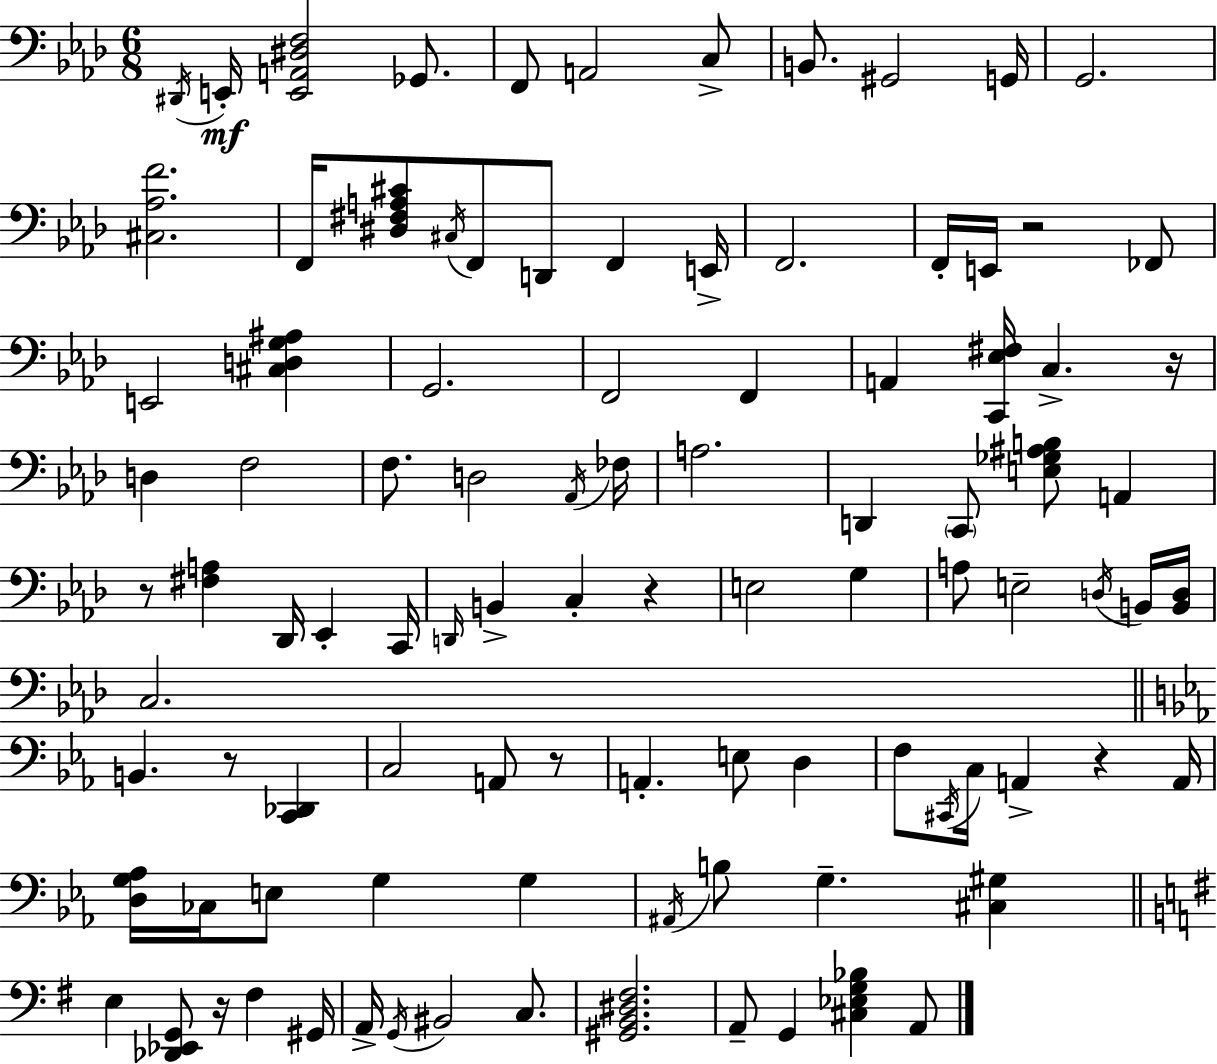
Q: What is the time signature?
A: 6/8